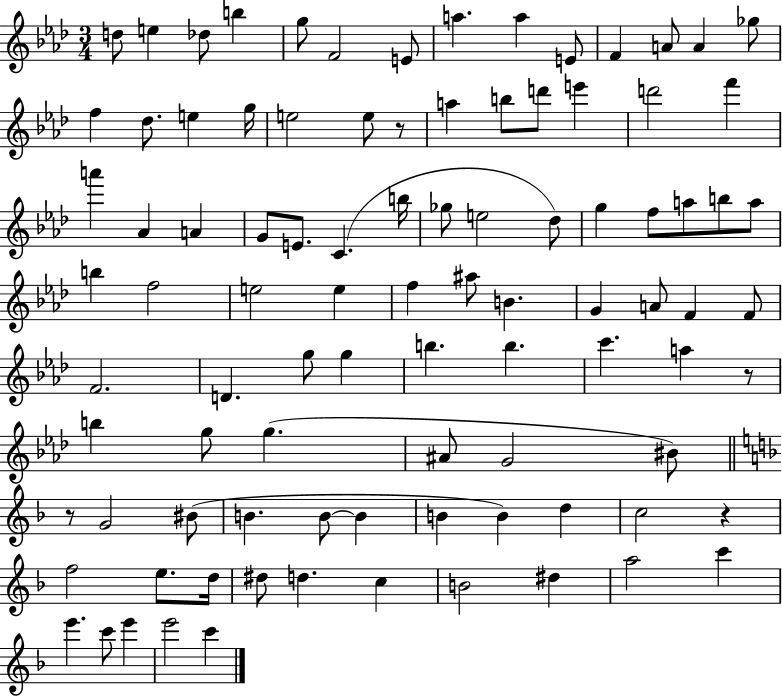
D5/e E5/q Db5/e B5/q G5/e F4/h E4/e A5/q. A5/q E4/e F4/q A4/e A4/q Gb5/e F5/q Db5/e. E5/q G5/s E5/h E5/e R/e A5/q B5/e D6/e E6/q D6/h F6/q A6/q Ab4/q A4/q G4/e E4/e. C4/q. B5/s Gb5/e E5/h Db5/e G5/q F5/e A5/e B5/e A5/e B5/q F5/h E5/h E5/q F5/q A#5/e B4/q. G4/q A4/e F4/q F4/e F4/h. D4/q. G5/e G5/q B5/q. B5/q. C6/q. A5/q R/e B5/q G5/e G5/q. A#4/e G4/h B#4/e R/e G4/h B#4/e B4/q. B4/e B4/q B4/q B4/q D5/q C5/h R/q F5/h E5/e. D5/s D#5/e D5/q. C5/q B4/h D#5/q A5/h C6/q E6/q. C6/e E6/q E6/h C6/q